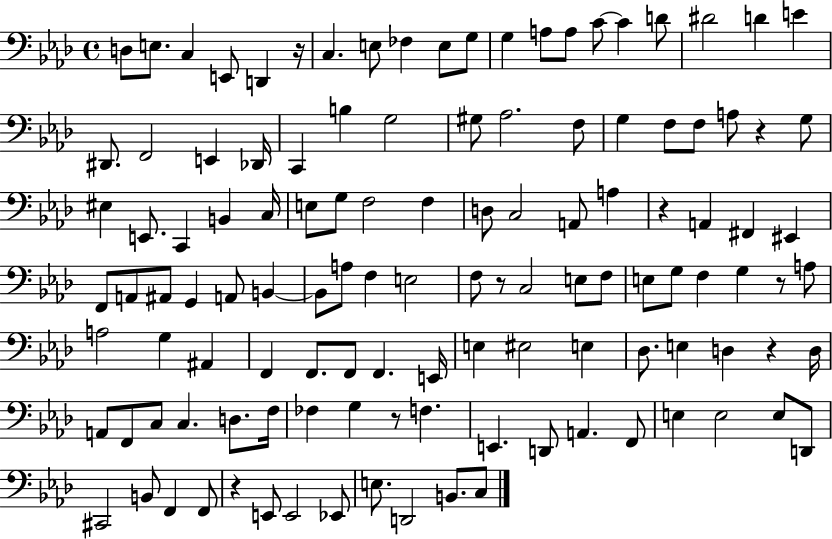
X:1
T:
M:C
L:1/8
K:Ab clef=bass
=D, =E,3/2 C,2 =E,, =D,,2 z/2 | C,3 =E, _F,2 =E, G, | G,2 =A, =A, C- C2 =D | ^D4 =D2 =E2 |
^D,,3/2 F,,4 =E,,2 _D,,/2 | C,,2 =B,2 G,4 | ^G, A,6 F, | G,2 F, F, =A, z2 G, |
^E,2 =E,,3/2 C,,2 =B,,2 C,/2 | =E, G, F,4 F,2 | =D, C,4 =A,, =A,2 | z2 =A,,2 ^F,,2 ^E,,2 |
F,, =A,, ^A,, G,,2 =A,, =B,,2- | =B,, =A, F,2 =E,4 | F, z C,4 =E, F, | =E, G, F,2 G,2 z =A, |
=A,4 G,2 ^A,,2 | F,,2 F,,3/2 F,, F,,3 =E,,/2 | =E,2 ^E,4 =E,2 | D,3/2 =E,2 =D,2 z2 =D,/2 |
=A,, F,, C, C,3 =D,3/2 F,/2 | _F,2 G,2 z =F,3 | =E,,3 =D,, =A,,3 F,, | =E,2 =E,4 =E, =D,, |
^C,,4 =B,, F,,2 F,, | z2 =E,, =E,,4 _E,, | =E,3/2 =D,,4 =B,,3/2 C, |]